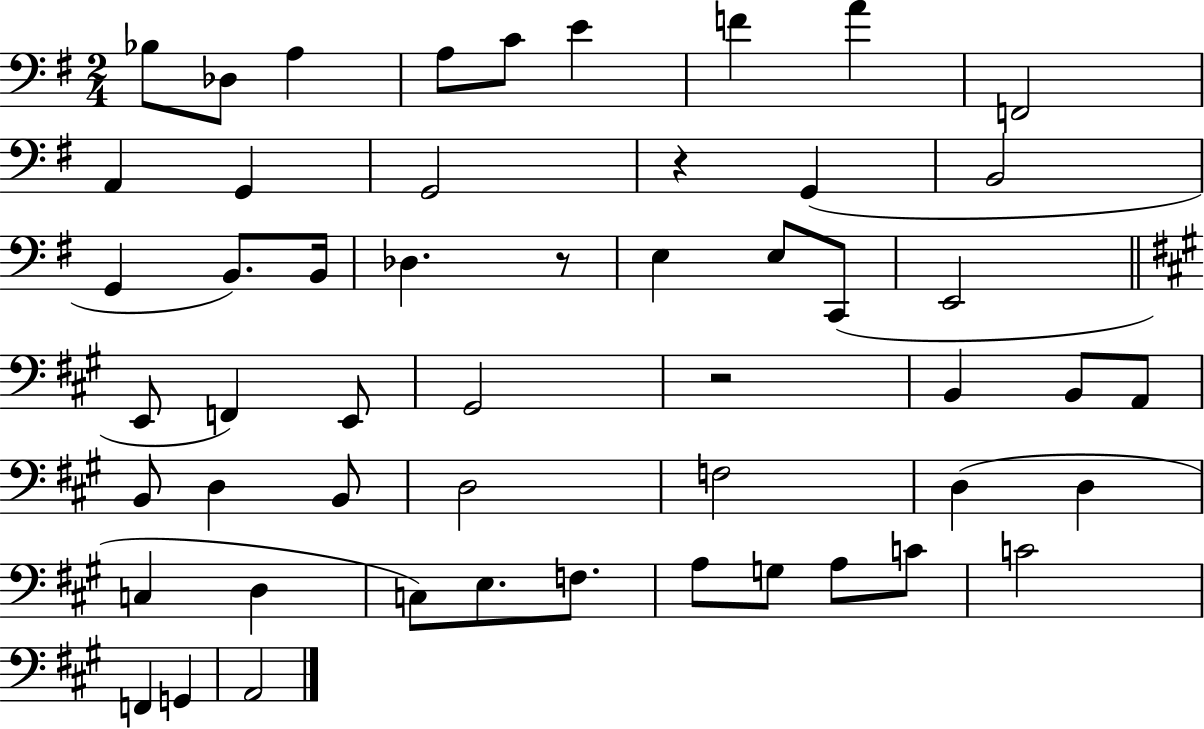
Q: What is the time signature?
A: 2/4